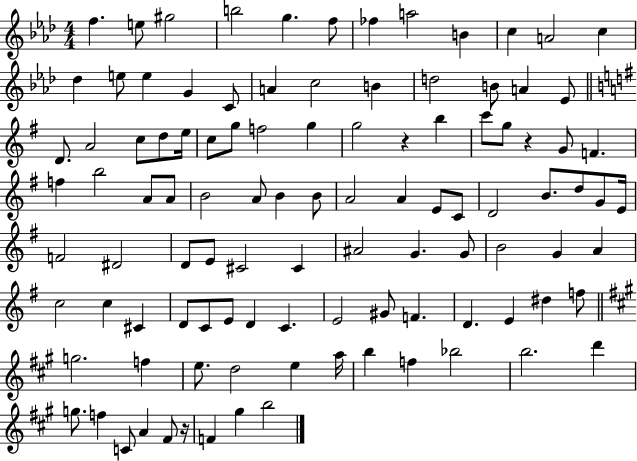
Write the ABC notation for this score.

X:1
T:
M:4/4
L:1/8
K:Ab
f3 =e ^g4 | =b4 g3 f | _f2 =a4 =B2 | c2 =A4 c2 |
d2 =e =e2 G2 C | =A2 c4 =B2 | =d4 =B =A2 E ||
K:G
D3/2 A4 c d e/2 | c g =f4 g2 | g4 z2 b2 | c' g z2 G =F3 |
=f2 b4 A A | B4 A B2 B | A4 A2 E C | D4 B3/2 d G E/2 |
=F4 ^D4 | D E ^C4 ^C2 | ^A4 G3 G | B4 G2 A2 |
c4 c2 ^C2 | D C E D2 C3 | E4 ^G =F3 | D3 E2 ^d2 =f ||
K:A
=g6 =f2 | e3/2 d4 e2 a/2 | b2 =f2 _b4 | b6 d'2 |
=g3/2 =f2 =C A2 ^F z/2 | =F2 g2 b4 |]